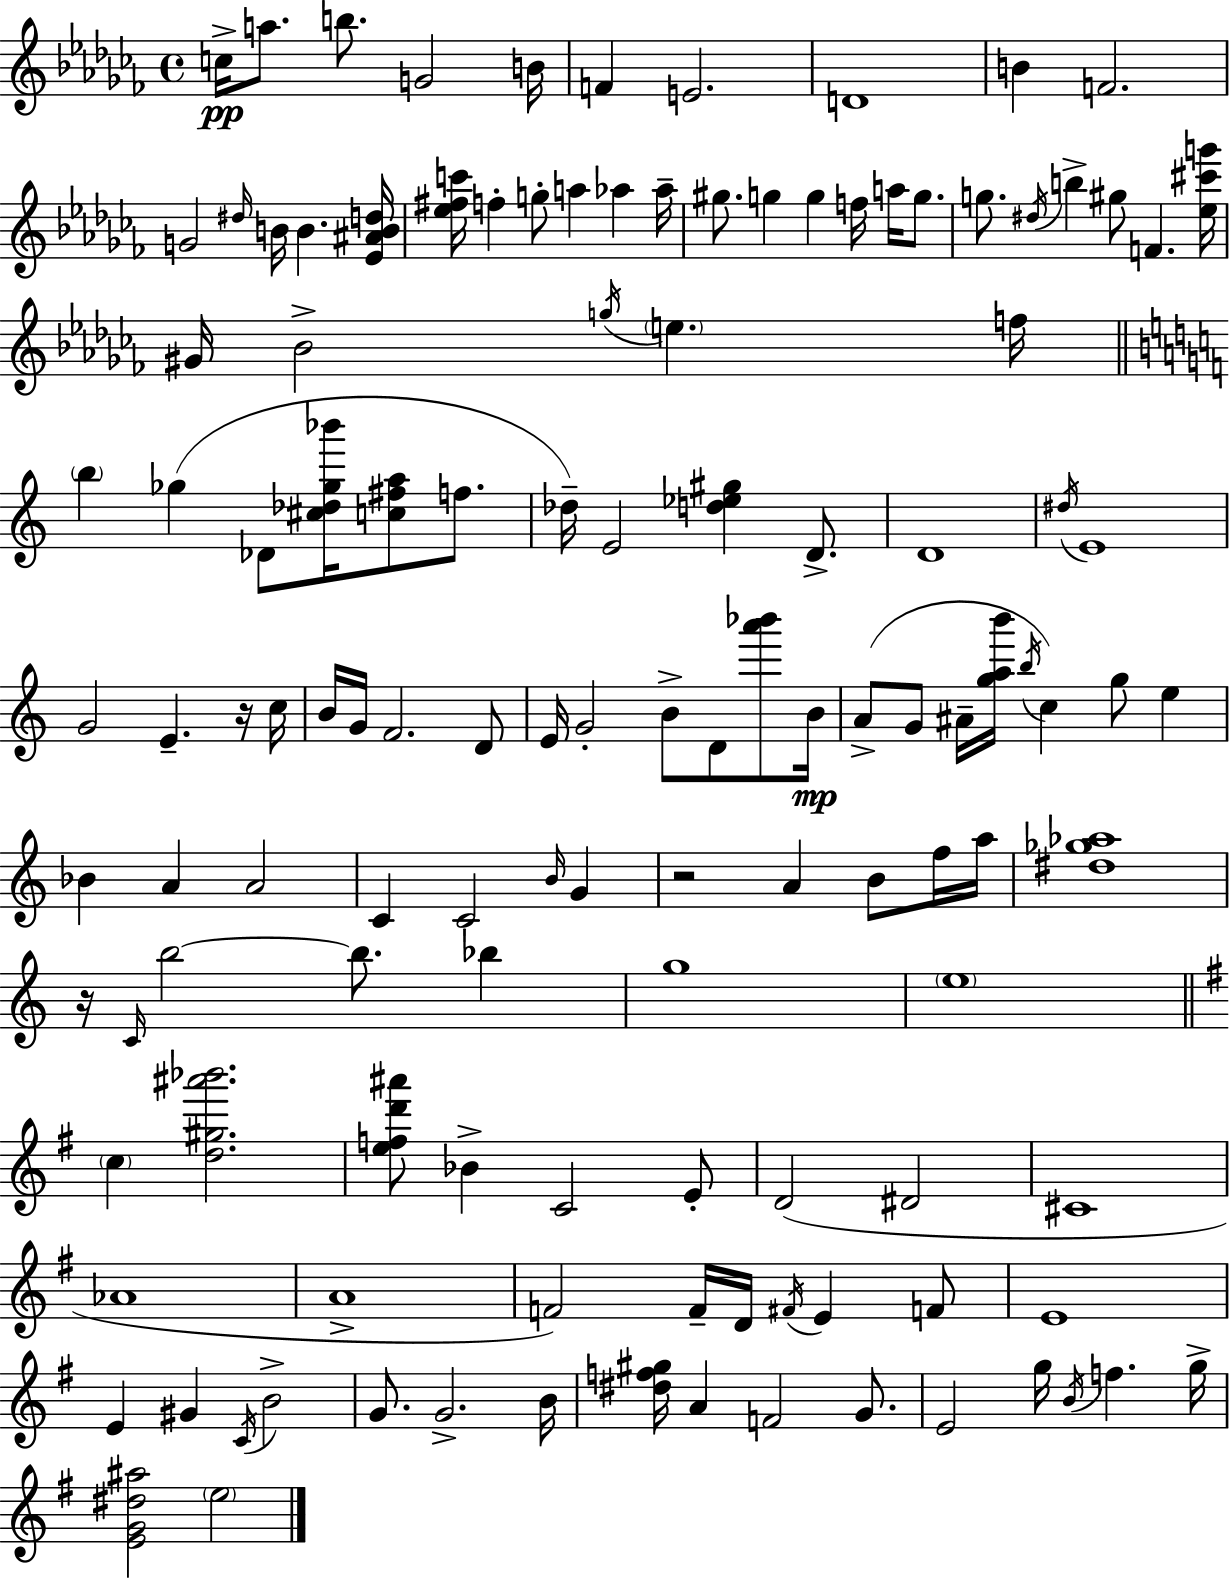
C5/s A5/e. B5/e. G4/h B4/s F4/q E4/h. D4/w B4/q F4/h. G4/h {D#5/s} B4/s B4/q. [Eb4,A#4,B4,D5]/s [Eb5,F#5,C6]/s F5/q G5/e A5/q Ab5/q Ab5/s G#5/e. G5/q G5/q F5/s A5/s G5/e. G5/e. {D#5/s} B5/q G#5/e F4/q. [Eb5,C#6,G6]/s G#4/s Bb4/h {G5/s} E5/q. F5/s B5/q Gb5/q Db4/e [C#5,Db5,Gb5,Bb6]/s [C5,F#5,A5]/e F5/e. Db5/s E4/h [D5,Eb5,G#5]/q D4/e. D4/w {D#5/s} E4/w G4/h E4/q. R/s C5/s B4/s G4/s F4/h. D4/e E4/s G4/h B4/e D4/e [A6,Bb6]/e B4/s A4/e G4/e A#4/s [G5,A5,B6]/s {B5/s} C5/q G5/e E5/q Bb4/q A4/q A4/h C4/q C4/h {B4/s} G4/q R/h A4/q B4/e F5/s A5/s [D#5,Gb5,Ab5]/w R/s {C4/s} B5/h B5/e. Bb5/q G5/w E5/w C5/q [D5,G#5,A#6,Bb6]/h. [E5,F5,D6,A#6]/e Bb4/q C4/h E4/e D4/h D#4/h C#4/w Ab4/w A4/w F4/h F4/s D4/s {F#4/s} E4/q F4/e E4/w E4/q G#4/q {C4/s} B4/h G4/e. G4/h. B4/s [D#5,F5,G#5]/s A4/q F4/h G4/e. E4/h G5/s {B4/s} F5/q. G5/s [E4,G4,D#5,A#5]/h E5/h